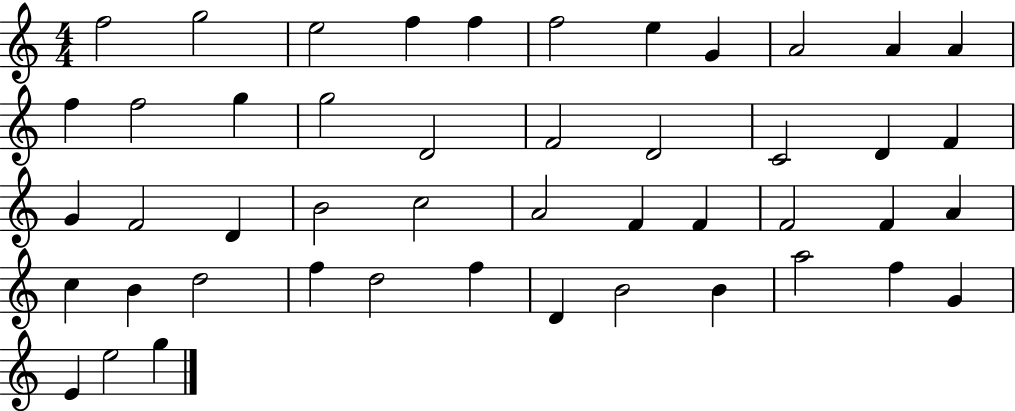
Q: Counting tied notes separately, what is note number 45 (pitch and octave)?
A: E4